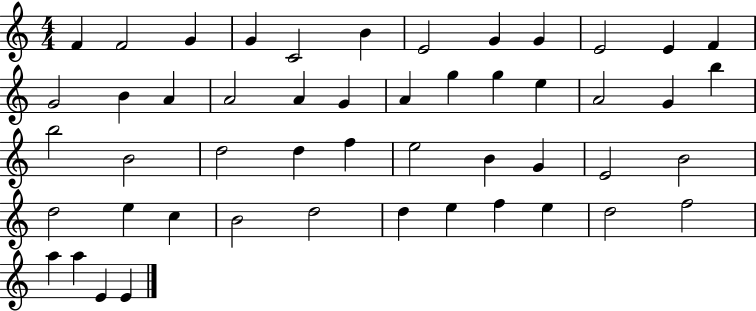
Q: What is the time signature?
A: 4/4